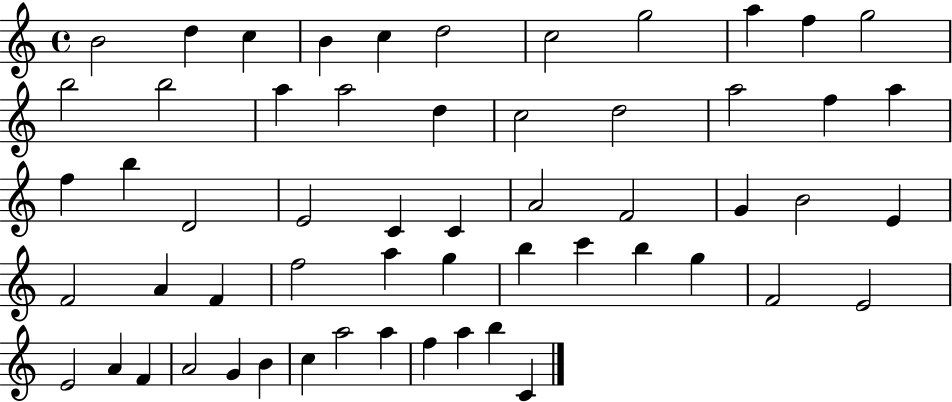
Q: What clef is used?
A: treble